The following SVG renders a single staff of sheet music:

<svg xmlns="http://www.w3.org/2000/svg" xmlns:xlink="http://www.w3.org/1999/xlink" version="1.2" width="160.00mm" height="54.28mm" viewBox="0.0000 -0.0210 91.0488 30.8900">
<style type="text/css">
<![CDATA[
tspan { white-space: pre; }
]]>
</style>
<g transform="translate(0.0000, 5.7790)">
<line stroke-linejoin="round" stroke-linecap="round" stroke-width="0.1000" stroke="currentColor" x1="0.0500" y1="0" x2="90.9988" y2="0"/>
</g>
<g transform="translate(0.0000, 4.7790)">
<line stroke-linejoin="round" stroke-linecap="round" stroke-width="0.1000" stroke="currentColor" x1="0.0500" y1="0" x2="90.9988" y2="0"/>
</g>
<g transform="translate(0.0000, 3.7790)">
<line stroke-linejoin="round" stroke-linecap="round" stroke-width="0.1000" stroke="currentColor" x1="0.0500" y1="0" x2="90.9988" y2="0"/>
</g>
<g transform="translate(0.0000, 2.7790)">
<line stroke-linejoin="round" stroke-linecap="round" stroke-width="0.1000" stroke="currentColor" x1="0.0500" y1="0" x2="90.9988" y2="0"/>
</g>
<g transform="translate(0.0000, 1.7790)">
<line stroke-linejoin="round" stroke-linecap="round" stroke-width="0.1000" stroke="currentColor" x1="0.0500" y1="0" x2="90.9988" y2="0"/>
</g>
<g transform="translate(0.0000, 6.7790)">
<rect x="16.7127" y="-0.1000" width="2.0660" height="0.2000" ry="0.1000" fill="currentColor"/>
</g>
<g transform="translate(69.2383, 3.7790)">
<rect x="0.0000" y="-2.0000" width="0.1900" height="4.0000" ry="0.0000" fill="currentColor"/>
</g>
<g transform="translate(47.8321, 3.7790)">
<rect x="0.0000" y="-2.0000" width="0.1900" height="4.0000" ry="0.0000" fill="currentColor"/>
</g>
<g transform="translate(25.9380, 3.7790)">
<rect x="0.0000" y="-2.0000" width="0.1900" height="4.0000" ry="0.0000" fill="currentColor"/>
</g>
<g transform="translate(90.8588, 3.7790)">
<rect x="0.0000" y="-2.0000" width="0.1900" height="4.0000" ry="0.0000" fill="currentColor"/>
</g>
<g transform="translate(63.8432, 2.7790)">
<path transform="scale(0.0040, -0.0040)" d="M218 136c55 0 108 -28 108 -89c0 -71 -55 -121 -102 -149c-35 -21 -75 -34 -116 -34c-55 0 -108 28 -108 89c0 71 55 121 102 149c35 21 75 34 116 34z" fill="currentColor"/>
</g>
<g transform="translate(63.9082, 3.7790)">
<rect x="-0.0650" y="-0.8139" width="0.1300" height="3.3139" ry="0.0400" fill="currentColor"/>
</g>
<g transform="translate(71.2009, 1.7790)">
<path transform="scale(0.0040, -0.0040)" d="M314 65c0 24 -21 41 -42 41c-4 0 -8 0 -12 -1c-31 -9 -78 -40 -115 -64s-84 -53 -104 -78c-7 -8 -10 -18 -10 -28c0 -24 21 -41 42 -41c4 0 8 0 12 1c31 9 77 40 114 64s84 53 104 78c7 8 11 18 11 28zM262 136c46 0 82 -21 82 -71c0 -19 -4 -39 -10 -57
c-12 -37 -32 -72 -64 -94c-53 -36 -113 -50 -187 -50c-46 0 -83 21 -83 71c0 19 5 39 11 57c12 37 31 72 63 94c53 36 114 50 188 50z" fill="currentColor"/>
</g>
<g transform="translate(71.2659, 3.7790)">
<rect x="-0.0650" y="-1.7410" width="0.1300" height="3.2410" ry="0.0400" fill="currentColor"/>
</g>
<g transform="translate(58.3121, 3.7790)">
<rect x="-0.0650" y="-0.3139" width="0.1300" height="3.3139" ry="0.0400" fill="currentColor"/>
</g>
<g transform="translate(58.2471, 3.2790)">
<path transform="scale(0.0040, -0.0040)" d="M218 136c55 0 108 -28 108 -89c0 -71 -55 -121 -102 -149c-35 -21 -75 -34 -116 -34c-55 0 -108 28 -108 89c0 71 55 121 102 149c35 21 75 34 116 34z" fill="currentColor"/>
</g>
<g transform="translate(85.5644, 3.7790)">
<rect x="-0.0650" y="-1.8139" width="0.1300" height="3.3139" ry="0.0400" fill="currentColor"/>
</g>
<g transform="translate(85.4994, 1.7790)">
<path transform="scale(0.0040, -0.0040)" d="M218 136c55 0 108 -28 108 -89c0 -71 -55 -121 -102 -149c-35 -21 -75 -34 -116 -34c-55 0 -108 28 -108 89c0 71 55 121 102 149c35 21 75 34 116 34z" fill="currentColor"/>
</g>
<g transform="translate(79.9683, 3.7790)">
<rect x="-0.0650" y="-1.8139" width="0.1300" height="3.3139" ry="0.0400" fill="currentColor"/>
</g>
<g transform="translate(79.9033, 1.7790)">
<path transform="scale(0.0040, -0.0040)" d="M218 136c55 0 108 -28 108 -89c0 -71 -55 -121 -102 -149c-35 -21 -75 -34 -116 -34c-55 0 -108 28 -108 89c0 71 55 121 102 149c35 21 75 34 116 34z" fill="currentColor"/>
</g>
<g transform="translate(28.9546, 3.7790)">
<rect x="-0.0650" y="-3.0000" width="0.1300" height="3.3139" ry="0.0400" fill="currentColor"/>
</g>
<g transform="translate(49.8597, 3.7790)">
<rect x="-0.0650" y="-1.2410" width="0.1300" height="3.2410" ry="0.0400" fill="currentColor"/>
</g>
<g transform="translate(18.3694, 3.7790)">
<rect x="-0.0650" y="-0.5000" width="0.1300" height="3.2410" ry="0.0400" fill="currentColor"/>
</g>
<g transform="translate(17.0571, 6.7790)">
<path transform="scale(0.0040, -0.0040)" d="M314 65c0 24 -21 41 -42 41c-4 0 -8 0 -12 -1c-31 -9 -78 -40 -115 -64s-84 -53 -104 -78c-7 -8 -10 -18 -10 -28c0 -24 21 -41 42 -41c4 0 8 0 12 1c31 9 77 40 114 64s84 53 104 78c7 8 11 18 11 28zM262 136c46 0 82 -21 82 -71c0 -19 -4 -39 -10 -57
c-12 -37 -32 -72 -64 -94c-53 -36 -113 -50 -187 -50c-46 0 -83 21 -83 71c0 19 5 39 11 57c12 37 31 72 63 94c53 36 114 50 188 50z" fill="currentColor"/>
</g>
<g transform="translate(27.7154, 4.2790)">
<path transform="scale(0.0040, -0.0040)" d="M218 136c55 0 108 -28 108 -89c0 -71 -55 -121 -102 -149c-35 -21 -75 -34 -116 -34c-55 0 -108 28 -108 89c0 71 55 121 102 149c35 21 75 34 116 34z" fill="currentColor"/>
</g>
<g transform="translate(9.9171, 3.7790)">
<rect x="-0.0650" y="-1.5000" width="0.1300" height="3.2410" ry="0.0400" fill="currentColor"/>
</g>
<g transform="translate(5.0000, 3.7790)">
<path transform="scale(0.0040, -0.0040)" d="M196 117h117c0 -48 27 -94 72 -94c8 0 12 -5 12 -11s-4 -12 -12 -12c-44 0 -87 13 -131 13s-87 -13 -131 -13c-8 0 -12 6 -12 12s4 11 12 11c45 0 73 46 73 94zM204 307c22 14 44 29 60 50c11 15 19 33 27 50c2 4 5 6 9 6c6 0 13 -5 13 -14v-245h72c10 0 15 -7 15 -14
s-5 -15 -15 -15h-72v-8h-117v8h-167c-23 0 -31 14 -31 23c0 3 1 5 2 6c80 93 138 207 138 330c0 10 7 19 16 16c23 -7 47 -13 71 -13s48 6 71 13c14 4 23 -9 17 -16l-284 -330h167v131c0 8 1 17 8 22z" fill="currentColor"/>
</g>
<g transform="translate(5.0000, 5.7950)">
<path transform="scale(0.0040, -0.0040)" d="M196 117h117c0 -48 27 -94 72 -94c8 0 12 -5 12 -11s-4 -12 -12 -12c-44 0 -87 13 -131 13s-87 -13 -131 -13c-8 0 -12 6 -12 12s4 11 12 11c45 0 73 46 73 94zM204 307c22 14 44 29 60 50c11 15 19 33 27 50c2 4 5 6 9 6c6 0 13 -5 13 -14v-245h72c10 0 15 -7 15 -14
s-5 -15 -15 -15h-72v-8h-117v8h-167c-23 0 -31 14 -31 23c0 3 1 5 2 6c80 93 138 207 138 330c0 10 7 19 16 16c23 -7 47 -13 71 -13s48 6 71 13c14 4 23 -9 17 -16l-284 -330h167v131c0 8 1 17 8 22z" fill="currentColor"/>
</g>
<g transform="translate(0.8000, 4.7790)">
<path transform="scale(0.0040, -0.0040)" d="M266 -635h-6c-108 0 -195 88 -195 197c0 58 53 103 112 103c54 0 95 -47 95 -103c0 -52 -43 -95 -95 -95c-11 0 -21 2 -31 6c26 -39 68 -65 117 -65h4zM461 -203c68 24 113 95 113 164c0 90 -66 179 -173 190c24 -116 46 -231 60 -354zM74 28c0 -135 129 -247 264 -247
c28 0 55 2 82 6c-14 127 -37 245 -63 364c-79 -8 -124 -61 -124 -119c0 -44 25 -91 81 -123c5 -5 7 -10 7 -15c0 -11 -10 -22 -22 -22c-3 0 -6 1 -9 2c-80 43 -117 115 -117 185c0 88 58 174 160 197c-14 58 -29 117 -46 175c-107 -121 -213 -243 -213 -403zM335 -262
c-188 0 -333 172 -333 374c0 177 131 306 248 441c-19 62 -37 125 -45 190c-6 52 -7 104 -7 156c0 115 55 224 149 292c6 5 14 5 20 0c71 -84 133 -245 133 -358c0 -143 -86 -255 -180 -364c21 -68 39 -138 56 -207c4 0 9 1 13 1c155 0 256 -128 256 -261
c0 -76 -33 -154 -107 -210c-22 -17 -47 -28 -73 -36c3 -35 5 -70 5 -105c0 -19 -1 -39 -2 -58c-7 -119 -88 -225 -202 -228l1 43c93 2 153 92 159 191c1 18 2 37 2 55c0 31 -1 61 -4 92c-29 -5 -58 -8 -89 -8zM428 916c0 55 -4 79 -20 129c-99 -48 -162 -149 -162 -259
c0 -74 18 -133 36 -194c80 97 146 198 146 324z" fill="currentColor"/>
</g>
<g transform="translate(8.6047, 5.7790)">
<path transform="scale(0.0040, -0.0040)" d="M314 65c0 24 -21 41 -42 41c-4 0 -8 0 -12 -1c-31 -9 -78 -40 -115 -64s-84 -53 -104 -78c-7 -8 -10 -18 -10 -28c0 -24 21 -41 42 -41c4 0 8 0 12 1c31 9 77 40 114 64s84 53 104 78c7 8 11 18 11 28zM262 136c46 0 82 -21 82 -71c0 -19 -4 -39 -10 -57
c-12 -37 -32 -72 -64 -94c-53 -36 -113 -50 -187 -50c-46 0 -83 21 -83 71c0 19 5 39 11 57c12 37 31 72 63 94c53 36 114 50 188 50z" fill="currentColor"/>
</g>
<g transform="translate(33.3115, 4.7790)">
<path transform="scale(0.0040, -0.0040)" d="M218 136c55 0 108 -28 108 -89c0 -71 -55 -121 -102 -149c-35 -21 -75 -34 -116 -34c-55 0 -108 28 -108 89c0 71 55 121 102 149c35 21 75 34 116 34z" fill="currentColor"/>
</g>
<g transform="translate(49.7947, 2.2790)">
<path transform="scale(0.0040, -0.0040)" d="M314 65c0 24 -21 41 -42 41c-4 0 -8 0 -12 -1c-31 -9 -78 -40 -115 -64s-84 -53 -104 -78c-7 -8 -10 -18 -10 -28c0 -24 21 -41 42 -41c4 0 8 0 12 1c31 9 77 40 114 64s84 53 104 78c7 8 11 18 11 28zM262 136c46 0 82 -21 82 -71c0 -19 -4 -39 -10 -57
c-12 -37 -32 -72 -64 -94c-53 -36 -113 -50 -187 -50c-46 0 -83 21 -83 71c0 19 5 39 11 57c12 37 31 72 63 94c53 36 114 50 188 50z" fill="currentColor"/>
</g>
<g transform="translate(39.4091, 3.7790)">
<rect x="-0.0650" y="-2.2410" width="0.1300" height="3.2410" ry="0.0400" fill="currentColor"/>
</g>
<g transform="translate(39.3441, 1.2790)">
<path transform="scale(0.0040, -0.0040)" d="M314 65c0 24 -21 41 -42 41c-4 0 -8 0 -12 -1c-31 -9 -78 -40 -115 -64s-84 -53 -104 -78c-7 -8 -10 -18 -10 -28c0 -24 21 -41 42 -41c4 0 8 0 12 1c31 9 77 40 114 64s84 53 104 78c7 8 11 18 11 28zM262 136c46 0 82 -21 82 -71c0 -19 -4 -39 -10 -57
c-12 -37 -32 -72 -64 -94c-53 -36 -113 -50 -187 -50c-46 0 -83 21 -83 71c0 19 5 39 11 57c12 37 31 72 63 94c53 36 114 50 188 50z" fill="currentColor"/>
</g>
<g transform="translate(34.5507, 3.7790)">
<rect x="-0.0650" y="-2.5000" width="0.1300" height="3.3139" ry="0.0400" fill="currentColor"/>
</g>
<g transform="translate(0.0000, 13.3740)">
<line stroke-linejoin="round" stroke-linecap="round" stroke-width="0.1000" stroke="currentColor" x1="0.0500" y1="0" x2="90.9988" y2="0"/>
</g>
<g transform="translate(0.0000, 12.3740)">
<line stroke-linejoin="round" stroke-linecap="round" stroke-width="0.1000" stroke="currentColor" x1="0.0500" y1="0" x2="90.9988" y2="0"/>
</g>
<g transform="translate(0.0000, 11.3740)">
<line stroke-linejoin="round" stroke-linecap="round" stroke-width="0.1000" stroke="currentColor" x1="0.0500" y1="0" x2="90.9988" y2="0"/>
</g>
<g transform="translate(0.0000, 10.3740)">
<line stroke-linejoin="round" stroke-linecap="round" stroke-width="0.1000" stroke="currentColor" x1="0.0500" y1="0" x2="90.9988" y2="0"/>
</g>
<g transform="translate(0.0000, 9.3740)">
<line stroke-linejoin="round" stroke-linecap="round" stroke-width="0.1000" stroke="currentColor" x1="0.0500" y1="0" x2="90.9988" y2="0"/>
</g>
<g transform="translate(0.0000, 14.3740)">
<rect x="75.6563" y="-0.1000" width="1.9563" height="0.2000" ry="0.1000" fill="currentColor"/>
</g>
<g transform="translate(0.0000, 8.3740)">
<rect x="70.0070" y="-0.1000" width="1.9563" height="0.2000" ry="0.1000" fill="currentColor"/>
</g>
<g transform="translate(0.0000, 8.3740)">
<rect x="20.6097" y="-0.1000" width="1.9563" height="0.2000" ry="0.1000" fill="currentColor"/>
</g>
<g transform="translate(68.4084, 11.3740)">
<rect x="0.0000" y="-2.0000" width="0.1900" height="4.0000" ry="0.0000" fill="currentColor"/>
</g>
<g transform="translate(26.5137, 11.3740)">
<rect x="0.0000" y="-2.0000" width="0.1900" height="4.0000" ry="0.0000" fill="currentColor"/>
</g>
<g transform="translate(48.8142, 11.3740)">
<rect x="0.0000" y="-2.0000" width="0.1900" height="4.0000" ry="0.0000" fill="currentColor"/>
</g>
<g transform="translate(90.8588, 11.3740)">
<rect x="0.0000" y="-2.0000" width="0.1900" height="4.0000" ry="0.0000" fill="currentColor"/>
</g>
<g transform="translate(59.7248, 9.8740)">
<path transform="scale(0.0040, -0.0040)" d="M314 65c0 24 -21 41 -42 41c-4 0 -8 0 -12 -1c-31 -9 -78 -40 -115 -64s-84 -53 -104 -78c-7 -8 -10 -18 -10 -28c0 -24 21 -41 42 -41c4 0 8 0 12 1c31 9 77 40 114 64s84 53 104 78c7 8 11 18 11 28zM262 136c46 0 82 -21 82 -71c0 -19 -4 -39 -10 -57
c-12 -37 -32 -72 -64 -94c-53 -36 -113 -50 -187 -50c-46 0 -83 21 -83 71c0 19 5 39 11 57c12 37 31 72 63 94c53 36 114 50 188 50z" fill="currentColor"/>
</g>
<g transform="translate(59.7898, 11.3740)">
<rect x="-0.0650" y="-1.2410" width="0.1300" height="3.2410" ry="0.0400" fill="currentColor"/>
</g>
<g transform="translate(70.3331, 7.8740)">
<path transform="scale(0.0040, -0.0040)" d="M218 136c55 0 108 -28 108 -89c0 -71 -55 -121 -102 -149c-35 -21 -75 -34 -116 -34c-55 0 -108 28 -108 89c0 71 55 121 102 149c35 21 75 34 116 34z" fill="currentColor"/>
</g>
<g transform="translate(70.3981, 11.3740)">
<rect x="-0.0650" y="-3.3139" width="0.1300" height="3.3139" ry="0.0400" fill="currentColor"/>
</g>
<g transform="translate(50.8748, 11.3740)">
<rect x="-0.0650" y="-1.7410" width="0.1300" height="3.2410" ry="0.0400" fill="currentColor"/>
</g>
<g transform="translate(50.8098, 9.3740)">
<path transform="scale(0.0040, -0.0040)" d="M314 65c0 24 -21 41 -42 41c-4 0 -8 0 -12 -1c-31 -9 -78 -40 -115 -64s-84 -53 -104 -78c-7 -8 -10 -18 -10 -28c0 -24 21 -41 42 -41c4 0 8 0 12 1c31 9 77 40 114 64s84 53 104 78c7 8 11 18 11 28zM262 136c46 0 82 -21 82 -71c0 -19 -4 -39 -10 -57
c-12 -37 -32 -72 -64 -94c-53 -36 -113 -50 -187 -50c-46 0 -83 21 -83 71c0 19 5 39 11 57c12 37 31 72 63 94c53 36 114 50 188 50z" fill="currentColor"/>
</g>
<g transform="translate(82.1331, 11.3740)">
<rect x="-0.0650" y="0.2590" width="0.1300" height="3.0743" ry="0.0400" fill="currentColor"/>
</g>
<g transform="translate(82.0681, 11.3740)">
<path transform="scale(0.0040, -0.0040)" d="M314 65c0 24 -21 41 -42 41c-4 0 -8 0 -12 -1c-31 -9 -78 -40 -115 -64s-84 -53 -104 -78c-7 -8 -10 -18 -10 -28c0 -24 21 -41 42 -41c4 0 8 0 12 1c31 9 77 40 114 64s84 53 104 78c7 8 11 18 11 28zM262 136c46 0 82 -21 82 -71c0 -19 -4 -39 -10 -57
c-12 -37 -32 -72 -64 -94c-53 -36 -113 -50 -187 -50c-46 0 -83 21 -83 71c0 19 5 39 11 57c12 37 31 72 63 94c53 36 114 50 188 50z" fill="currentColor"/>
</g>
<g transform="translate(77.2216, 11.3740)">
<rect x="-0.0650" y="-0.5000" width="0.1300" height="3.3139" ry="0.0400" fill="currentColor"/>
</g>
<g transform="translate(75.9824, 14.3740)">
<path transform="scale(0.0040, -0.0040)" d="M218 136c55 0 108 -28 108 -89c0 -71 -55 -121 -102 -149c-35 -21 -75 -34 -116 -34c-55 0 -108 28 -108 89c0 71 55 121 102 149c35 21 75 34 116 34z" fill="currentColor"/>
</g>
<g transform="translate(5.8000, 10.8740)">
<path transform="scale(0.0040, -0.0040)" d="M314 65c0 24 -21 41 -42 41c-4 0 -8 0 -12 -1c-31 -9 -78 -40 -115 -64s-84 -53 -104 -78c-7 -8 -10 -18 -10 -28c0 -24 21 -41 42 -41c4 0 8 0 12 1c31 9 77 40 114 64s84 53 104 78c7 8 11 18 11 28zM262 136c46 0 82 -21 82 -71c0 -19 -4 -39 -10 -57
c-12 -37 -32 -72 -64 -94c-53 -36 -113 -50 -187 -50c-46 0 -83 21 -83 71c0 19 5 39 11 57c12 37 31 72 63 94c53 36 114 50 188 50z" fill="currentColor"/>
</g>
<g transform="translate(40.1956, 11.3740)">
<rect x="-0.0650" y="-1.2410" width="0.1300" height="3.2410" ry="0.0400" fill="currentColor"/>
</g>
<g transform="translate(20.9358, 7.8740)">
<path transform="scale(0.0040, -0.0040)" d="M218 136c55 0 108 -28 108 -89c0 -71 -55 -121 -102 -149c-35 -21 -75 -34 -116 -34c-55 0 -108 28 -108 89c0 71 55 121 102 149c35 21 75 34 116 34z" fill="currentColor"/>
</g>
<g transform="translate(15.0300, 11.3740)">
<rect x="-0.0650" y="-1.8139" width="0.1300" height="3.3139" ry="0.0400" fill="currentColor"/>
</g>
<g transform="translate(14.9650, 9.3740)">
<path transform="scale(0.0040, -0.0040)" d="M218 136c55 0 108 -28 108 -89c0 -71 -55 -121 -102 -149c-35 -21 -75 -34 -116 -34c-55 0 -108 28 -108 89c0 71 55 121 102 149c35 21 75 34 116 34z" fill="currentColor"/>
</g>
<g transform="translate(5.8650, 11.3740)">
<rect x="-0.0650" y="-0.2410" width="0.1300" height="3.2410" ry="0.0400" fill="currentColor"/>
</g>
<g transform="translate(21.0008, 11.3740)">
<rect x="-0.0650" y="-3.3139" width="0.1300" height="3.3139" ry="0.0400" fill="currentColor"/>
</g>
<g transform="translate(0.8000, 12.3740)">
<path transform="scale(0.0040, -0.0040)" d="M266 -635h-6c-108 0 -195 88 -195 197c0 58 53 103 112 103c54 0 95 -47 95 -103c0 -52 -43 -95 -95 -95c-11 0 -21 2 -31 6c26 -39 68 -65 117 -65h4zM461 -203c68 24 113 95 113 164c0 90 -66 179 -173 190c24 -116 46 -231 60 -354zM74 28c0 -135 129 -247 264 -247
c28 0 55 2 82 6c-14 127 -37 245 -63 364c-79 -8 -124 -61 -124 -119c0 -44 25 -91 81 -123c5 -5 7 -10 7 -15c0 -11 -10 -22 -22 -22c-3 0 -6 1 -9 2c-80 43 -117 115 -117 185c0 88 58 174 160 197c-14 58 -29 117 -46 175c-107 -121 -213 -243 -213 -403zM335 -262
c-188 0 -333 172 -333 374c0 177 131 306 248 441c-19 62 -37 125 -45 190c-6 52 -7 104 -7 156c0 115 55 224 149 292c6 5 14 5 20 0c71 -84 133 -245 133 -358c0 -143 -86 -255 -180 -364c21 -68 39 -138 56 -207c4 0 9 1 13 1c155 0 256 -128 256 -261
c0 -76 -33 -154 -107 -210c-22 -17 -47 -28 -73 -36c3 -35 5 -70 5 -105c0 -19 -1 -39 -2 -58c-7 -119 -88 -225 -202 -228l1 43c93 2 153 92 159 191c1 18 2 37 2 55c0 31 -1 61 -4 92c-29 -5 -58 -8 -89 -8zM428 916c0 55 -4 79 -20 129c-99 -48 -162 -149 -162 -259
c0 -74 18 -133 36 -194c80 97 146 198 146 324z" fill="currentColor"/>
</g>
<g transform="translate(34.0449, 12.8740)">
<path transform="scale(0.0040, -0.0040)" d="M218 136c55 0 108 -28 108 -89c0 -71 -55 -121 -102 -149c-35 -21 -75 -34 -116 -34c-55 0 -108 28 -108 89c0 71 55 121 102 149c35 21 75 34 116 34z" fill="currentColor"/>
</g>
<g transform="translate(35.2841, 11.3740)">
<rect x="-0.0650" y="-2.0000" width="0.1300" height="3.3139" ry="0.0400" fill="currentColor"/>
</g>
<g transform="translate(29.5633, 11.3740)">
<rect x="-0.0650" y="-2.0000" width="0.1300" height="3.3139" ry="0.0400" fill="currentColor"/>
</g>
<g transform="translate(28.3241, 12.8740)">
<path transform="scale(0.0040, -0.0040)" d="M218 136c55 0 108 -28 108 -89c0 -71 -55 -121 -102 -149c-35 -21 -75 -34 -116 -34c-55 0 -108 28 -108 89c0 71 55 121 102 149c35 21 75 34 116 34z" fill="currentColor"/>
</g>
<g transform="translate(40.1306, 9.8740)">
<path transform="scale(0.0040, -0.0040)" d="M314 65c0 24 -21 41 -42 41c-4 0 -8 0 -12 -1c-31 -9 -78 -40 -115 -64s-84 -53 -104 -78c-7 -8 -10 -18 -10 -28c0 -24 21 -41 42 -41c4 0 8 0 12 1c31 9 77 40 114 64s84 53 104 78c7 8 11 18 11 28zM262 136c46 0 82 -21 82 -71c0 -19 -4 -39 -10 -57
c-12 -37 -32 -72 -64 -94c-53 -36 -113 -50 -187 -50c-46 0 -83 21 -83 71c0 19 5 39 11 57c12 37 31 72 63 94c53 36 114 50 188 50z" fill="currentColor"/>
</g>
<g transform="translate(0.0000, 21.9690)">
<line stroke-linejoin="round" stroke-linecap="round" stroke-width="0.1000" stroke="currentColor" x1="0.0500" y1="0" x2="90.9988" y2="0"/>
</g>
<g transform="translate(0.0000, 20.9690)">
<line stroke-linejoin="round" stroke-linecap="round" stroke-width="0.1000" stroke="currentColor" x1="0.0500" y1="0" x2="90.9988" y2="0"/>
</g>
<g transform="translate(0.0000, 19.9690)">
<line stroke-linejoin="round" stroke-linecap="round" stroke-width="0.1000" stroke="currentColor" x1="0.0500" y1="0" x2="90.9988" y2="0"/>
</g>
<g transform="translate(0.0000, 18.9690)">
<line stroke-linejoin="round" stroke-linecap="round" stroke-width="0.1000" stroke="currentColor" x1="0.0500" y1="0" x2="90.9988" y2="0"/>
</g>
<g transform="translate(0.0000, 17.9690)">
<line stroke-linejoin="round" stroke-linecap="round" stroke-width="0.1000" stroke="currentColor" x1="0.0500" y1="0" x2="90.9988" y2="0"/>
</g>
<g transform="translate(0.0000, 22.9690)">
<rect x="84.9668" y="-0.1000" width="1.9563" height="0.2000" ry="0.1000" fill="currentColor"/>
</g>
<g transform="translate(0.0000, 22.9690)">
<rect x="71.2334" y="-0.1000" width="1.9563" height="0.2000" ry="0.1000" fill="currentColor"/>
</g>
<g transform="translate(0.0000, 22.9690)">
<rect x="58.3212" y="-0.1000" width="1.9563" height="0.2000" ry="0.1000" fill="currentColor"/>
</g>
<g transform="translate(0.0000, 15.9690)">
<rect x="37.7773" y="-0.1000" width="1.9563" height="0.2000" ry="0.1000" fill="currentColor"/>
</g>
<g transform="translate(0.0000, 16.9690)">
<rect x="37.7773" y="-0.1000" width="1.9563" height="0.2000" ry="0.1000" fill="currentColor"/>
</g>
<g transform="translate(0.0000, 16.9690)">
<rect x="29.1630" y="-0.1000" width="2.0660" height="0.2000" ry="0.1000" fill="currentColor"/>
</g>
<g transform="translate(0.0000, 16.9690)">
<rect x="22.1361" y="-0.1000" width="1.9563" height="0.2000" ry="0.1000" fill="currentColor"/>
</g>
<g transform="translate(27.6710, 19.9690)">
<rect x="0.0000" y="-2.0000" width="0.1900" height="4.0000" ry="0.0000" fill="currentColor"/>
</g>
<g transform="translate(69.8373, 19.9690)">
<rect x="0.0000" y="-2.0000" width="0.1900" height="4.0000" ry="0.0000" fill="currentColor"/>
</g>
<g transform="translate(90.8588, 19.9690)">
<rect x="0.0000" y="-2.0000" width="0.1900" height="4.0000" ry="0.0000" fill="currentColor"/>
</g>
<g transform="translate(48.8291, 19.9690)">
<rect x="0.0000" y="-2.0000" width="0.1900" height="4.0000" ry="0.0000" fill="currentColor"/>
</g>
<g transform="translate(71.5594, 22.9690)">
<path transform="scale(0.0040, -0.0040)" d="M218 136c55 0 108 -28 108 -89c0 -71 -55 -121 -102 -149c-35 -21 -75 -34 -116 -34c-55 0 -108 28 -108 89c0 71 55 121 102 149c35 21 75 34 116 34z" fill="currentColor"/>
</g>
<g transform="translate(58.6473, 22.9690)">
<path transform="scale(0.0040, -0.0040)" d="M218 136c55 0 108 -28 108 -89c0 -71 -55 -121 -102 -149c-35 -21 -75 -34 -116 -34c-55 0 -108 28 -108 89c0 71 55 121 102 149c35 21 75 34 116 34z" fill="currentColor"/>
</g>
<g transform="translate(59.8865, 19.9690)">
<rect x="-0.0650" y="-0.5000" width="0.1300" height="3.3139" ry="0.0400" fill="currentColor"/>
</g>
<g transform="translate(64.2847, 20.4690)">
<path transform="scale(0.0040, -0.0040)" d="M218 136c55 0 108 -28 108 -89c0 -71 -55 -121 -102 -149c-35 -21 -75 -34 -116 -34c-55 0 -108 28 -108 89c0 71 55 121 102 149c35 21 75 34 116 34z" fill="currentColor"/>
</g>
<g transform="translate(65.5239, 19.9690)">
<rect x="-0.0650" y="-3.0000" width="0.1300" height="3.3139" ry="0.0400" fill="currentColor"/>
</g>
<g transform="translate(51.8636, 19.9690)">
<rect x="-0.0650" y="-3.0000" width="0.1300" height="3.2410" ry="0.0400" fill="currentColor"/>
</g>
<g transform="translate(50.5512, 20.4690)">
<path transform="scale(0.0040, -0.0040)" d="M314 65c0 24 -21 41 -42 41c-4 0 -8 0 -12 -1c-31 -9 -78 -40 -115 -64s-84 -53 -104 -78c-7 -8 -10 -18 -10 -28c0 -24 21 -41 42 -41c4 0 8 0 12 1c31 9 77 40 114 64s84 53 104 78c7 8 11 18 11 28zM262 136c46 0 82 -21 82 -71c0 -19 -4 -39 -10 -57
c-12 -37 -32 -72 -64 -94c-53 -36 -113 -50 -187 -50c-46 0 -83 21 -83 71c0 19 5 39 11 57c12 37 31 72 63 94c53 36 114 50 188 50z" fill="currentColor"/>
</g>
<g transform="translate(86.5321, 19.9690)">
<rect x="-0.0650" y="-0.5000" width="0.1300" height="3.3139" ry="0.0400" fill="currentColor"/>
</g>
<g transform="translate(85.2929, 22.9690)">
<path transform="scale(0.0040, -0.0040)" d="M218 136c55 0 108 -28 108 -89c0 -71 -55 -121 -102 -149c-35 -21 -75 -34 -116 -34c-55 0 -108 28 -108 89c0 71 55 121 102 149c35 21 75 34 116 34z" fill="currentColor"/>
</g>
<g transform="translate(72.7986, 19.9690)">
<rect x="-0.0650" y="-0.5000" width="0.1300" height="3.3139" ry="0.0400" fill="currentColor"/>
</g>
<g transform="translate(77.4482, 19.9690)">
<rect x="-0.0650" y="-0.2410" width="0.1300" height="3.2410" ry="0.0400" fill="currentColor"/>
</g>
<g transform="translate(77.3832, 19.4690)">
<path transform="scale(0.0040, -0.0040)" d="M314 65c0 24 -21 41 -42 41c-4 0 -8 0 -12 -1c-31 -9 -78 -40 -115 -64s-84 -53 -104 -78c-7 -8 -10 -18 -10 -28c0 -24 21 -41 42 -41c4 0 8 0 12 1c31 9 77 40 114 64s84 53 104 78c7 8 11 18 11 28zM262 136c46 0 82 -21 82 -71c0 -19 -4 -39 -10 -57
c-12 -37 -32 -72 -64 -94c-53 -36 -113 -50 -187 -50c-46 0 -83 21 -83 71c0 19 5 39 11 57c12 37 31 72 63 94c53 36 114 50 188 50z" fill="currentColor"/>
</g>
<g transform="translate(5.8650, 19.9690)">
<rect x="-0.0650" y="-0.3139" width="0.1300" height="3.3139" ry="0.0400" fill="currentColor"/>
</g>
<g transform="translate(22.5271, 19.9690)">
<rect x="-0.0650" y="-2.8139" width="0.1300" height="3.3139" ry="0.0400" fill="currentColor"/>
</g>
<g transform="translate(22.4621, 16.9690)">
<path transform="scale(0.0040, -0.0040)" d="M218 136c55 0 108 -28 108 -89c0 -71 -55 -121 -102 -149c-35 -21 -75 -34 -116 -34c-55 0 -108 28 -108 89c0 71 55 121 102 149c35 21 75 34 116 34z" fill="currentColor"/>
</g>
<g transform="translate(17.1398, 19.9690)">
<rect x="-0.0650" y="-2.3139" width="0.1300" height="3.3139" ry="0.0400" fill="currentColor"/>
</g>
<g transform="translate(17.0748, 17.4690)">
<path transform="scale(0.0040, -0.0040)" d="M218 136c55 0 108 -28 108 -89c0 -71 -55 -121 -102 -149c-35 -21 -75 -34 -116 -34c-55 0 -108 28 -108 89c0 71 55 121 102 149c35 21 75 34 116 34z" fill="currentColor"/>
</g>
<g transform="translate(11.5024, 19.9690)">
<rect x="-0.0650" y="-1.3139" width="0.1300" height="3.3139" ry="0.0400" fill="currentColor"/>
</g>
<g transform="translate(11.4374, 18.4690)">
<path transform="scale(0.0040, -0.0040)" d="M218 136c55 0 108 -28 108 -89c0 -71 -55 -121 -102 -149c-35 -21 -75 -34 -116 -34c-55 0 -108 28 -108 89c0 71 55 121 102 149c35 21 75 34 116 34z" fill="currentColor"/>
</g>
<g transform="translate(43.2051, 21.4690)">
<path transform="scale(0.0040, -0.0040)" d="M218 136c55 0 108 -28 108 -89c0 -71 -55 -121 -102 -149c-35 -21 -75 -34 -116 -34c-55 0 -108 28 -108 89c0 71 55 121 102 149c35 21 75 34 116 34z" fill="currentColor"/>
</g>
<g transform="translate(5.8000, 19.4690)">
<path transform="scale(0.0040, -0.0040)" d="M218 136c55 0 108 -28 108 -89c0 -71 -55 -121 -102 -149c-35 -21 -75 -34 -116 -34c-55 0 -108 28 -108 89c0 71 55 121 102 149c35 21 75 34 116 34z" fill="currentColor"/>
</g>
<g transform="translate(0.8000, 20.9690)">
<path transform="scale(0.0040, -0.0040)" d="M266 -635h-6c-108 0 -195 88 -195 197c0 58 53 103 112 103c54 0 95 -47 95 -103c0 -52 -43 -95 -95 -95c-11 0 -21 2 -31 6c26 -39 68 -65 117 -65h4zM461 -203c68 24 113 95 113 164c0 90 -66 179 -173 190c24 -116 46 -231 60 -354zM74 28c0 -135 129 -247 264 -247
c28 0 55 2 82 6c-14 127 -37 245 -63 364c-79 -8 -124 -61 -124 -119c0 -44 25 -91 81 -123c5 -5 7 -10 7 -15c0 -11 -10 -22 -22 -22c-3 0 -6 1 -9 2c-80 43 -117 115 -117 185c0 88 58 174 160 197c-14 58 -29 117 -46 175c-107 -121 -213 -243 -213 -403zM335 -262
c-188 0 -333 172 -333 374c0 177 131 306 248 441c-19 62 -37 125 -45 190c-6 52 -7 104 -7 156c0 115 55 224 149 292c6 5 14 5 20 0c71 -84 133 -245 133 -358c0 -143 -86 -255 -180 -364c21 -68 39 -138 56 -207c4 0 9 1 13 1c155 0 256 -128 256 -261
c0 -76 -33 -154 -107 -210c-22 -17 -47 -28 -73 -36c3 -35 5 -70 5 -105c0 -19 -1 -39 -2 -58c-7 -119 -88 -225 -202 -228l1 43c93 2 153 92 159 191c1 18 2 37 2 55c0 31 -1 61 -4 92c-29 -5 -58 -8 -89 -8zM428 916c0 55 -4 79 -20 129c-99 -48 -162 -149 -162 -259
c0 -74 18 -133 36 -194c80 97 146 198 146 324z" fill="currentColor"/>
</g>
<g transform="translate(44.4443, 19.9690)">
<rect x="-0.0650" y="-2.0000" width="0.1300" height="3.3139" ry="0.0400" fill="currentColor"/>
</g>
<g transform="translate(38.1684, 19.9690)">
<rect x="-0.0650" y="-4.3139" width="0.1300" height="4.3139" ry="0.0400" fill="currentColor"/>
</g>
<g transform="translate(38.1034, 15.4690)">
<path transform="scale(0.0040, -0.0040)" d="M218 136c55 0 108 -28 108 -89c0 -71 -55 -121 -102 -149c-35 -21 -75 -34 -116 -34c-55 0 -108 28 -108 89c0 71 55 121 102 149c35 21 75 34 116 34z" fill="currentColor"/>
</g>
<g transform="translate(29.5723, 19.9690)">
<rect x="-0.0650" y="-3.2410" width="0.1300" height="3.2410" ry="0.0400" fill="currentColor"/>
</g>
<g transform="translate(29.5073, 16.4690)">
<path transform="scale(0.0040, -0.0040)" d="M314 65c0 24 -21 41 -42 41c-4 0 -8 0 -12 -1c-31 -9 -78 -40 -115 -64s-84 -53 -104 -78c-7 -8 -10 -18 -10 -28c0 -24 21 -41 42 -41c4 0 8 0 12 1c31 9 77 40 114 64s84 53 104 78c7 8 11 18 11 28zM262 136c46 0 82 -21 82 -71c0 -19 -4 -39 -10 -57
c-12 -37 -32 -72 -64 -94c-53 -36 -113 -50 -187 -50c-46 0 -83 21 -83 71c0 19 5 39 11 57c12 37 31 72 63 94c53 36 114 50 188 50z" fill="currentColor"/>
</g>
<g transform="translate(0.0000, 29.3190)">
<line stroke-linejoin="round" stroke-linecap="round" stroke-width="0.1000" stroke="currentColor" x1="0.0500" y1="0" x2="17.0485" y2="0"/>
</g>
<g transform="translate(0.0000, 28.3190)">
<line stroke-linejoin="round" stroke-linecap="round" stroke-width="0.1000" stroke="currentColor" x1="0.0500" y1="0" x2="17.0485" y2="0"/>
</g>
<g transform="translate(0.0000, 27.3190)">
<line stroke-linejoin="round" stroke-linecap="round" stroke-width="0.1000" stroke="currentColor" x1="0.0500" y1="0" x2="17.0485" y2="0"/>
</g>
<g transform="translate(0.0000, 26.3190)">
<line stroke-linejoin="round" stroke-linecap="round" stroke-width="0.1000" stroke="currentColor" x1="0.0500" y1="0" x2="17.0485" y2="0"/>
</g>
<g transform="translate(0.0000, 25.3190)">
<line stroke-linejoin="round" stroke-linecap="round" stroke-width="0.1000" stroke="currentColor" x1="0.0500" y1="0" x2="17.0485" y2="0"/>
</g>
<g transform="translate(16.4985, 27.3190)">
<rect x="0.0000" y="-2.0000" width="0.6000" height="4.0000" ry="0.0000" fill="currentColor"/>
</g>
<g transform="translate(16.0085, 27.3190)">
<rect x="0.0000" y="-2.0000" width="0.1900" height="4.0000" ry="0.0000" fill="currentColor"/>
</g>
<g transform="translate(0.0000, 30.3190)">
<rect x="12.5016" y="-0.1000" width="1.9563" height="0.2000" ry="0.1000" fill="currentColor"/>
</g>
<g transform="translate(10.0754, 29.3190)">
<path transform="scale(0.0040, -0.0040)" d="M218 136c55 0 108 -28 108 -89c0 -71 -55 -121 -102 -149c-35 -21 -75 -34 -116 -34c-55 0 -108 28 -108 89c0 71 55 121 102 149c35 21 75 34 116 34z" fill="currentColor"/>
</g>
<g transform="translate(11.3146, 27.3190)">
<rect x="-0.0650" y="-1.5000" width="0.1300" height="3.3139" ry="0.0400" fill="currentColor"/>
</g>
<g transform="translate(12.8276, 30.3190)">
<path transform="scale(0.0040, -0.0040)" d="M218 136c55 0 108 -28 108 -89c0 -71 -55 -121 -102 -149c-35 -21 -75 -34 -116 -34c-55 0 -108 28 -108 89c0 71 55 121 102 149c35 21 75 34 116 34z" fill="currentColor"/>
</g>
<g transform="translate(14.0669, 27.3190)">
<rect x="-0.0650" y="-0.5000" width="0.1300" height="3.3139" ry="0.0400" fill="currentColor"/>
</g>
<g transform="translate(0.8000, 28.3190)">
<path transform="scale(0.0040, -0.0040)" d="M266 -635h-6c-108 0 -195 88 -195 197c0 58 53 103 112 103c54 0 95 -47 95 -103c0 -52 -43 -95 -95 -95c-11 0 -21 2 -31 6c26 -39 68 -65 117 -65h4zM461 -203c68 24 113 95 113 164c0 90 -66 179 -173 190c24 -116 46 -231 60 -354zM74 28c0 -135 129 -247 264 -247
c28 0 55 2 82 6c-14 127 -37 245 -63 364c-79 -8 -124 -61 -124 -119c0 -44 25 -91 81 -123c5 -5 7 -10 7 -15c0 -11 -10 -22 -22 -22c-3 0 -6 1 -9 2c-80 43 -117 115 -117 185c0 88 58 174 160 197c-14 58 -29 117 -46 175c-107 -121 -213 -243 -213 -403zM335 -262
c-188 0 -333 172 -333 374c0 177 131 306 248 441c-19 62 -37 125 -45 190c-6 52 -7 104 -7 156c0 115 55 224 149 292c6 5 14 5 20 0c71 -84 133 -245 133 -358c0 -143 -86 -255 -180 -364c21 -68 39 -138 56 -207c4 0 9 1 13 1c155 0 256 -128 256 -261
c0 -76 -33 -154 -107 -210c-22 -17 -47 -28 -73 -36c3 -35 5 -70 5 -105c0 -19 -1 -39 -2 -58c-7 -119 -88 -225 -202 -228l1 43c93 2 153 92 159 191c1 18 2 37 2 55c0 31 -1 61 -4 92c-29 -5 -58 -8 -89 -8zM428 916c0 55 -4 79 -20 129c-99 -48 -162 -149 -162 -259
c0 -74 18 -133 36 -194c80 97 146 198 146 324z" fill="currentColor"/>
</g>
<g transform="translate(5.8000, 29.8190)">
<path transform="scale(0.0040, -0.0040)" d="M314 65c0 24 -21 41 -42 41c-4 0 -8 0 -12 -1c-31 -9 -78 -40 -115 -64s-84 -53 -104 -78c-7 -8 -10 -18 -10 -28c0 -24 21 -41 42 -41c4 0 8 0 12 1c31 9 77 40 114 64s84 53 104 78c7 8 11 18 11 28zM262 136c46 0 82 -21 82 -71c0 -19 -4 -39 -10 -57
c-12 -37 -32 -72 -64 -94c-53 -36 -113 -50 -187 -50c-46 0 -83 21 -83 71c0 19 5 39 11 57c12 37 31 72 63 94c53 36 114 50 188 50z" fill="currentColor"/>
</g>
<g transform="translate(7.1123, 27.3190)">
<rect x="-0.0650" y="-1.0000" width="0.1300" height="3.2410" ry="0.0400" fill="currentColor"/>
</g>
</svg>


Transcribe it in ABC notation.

X:1
T:
M:4/4
L:1/8
K:C
E4 C4 | A2 G2 g4 | e4 c2 d2 | f4 f2 f2 |
c4 f2 b2 | F2 F2 e4 | f4 e4 | b2 C2 B4 |
c2 e2 g2 a2 | b4 d'2 F2 | A4 C2 A2 | C2 c4 C2 |
D4 E2 C2 |]